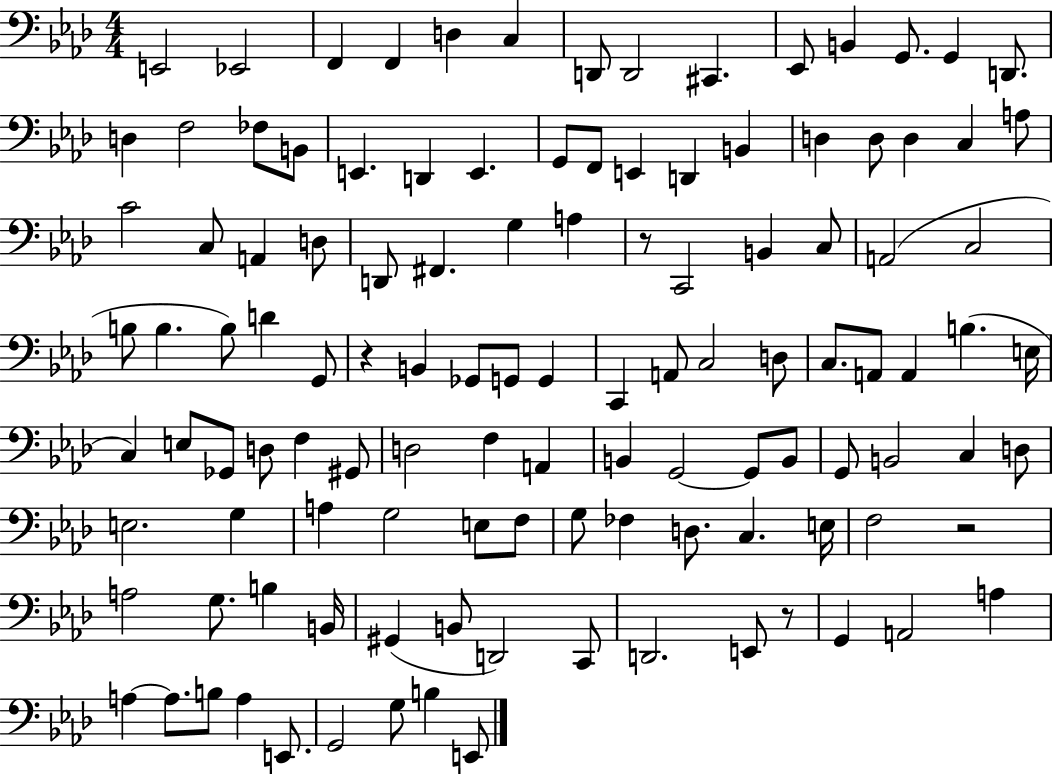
{
  \clef bass
  \numericTimeSignature
  \time 4/4
  \key aes \major
  e,2 ees,2 | f,4 f,4 d4 c4 | d,8 d,2 cis,4. | ees,8 b,4 g,8. g,4 d,8. | \break d4 f2 fes8 b,8 | e,4. d,4 e,4. | g,8 f,8 e,4 d,4 b,4 | d4 d8 d4 c4 a8 | \break c'2 c8 a,4 d8 | d,8 fis,4. g4 a4 | r8 c,2 b,4 c8 | a,2( c2 | \break b8 b4. b8) d'4 g,8 | r4 b,4 ges,8 g,8 g,4 | c,4 a,8 c2 d8 | c8. a,8 a,4 b4.( e16 | \break c4) e8 ges,8 d8 f4 gis,8 | d2 f4 a,4 | b,4 g,2~ g,8 b,8 | g,8 b,2 c4 d8 | \break e2. g4 | a4 g2 e8 f8 | g8 fes4 d8. c4. e16 | f2 r2 | \break a2 g8. b4 b,16 | gis,4( b,8 d,2) c,8 | d,2. e,8 r8 | g,4 a,2 a4 | \break a4~ a8. b8 a4 e,8. | g,2 g8 b4 e,8 | \bar "|."
}